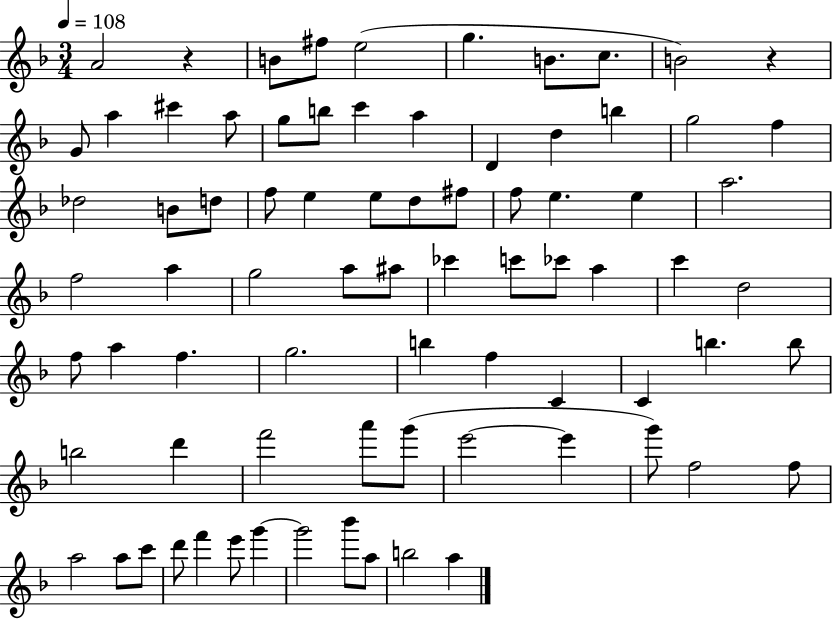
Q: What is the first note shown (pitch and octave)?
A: A4